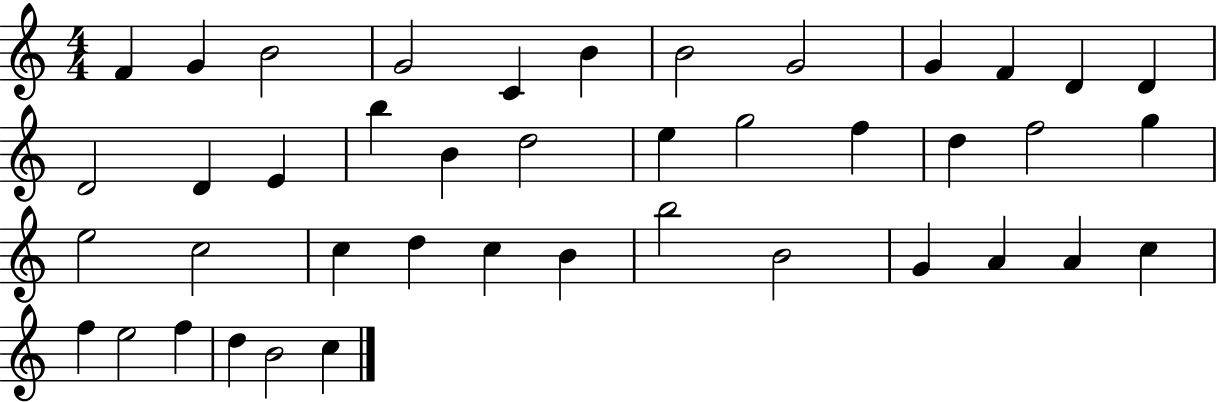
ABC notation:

X:1
T:
M:4/4
L:1/8
K:C
F2 G2 B4 | G4 C2 B2 | B4 G4 | G2 F2 D2 D2 |
D4 D2 E2 | b2 B2 d4 | e2 g4 f2 | d2 f4 g2 |
e4 c4 | c2 d2 c2 B2 | b4 B4 | G2 A2 A2 c2 |
f2 e4 f2 | d2 B4 c2 |]